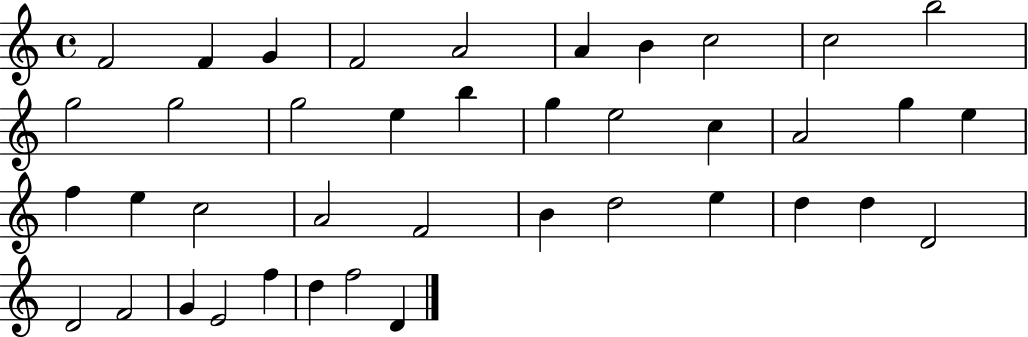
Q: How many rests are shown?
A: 0